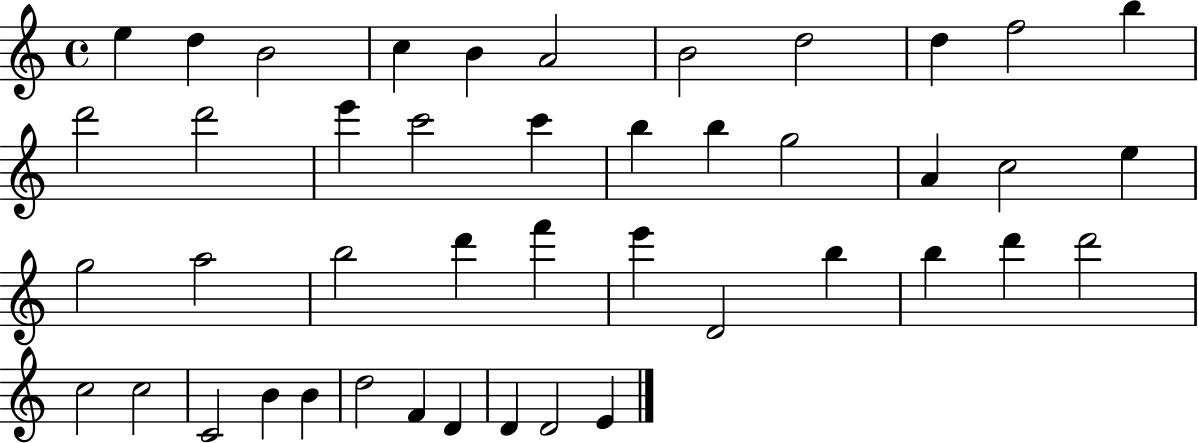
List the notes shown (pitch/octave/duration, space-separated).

E5/q D5/q B4/h C5/q B4/q A4/h B4/h D5/h D5/q F5/h B5/q D6/h D6/h E6/q C6/h C6/q B5/q B5/q G5/h A4/q C5/h E5/q G5/h A5/h B5/h D6/q F6/q E6/q D4/h B5/q B5/q D6/q D6/h C5/h C5/h C4/h B4/q B4/q D5/h F4/q D4/q D4/q D4/h E4/q